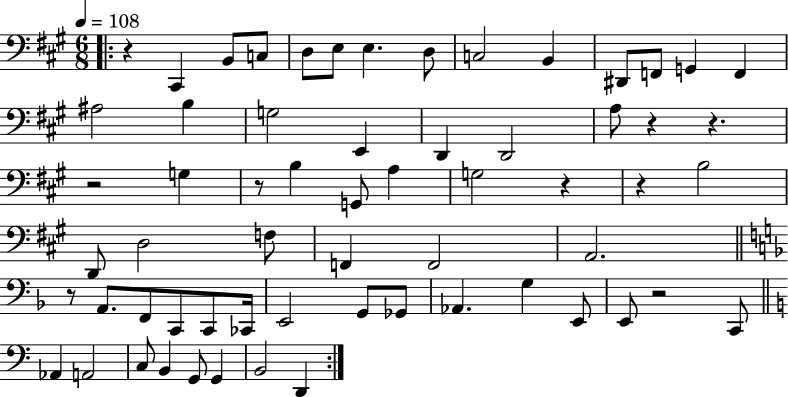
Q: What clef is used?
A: bass